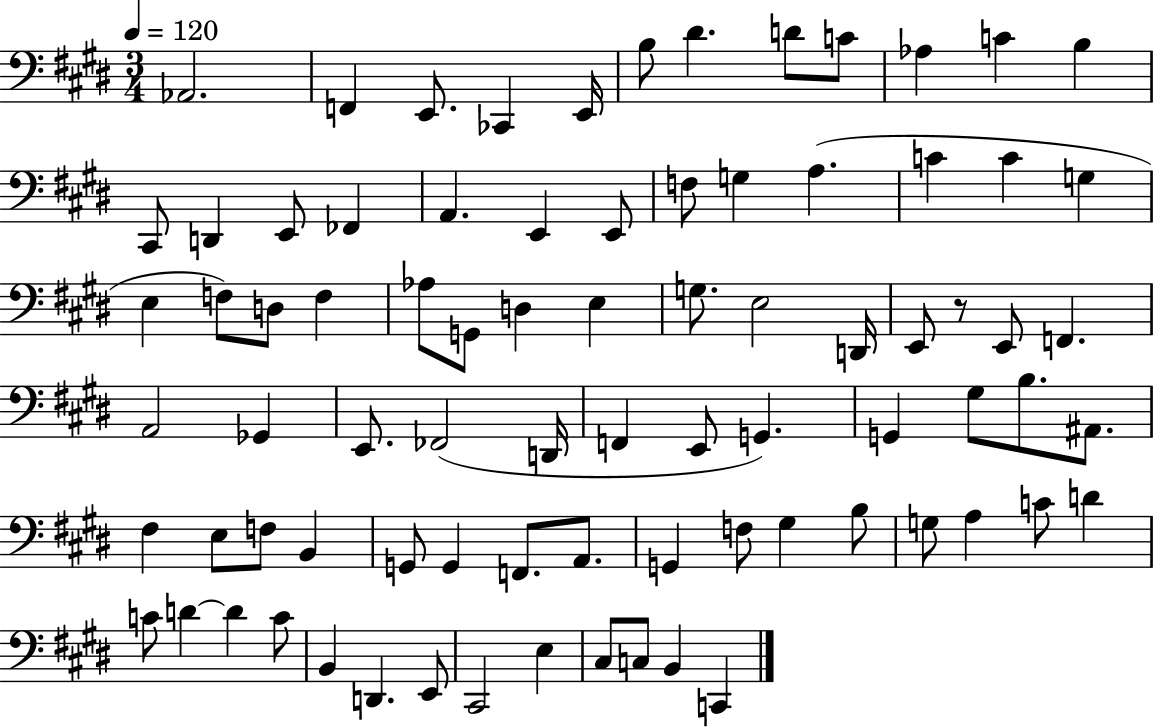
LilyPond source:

{
  \clef bass
  \numericTimeSignature
  \time 3/4
  \key e \major
  \tempo 4 = 120
  aes,2. | f,4 e,8. ces,4 e,16 | b8 dis'4. d'8 c'8 | aes4 c'4 b4 | \break cis,8 d,4 e,8 fes,4 | a,4. e,4 e,8 | f8 g4 a4.( | c'4 c'4 g4 | \break e4 f8) d8 f4 | aes8 g,8 d4 e4 | g8. e2 d,16 | e,8 r8 e,8 f,4. | \break a,2 ges,4 | e,8. fes,2( d,16 | f,4 e,8 g,4.) | g,4 gis8 b8. ais,8. | \break fis4 e8 f8 b,4 | g,8 g,4 f,8. a,8. | g,4 f8 gis4 b8 | g8 a4 c'8 d'4 | \break c'8 d'4~ d'4 c'8 | b,4 d,4. e,8 | cis,2 e4 | cis8 c8 b,4 c,4 | \break \bar "|."
}